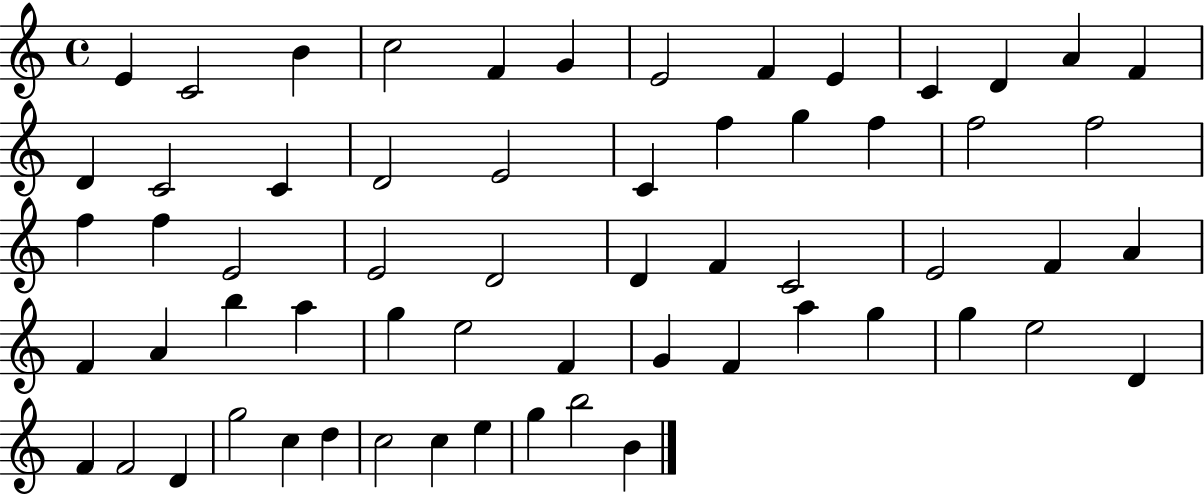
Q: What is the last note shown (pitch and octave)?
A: B4